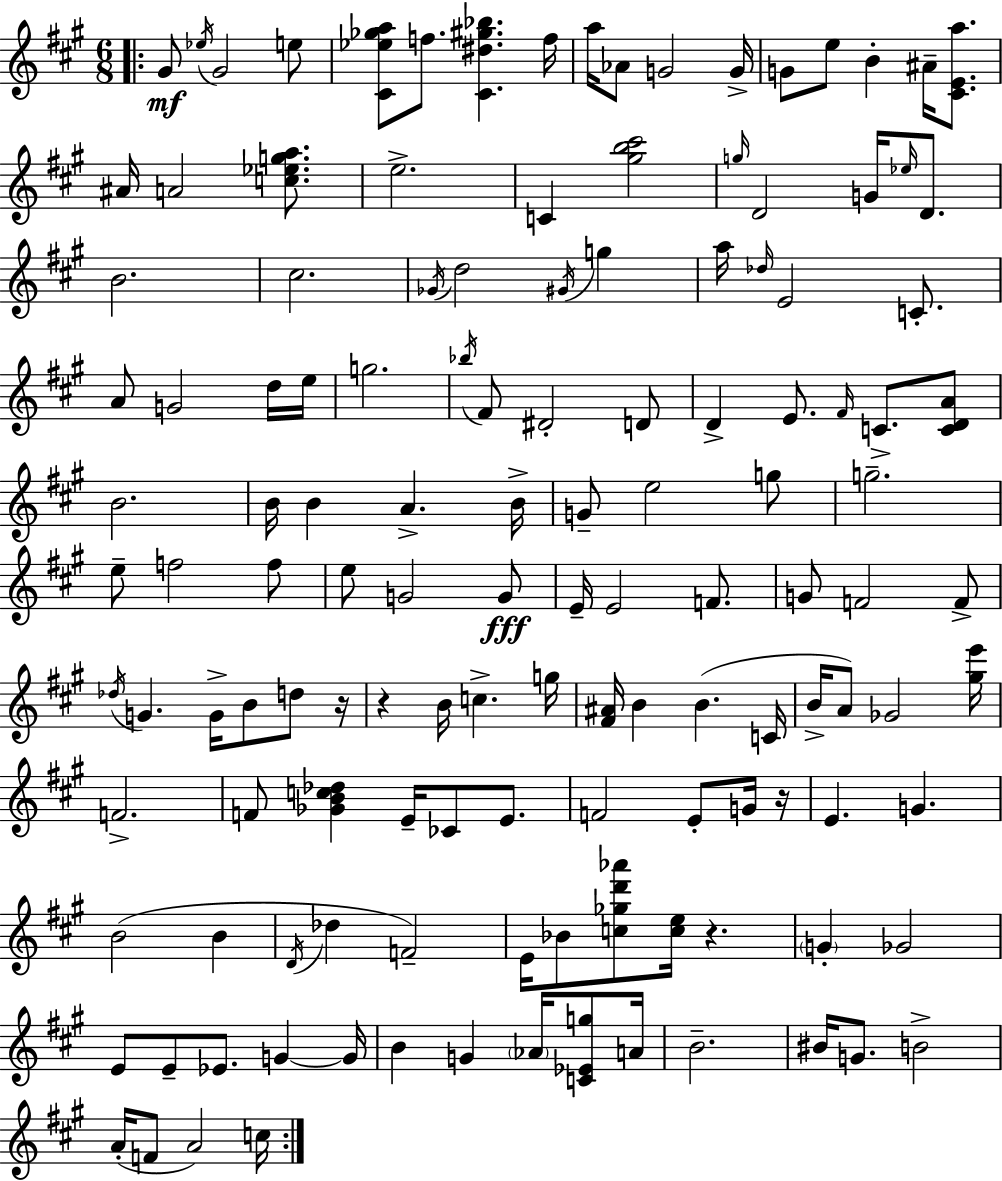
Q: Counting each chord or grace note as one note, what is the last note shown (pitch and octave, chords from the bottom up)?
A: C5